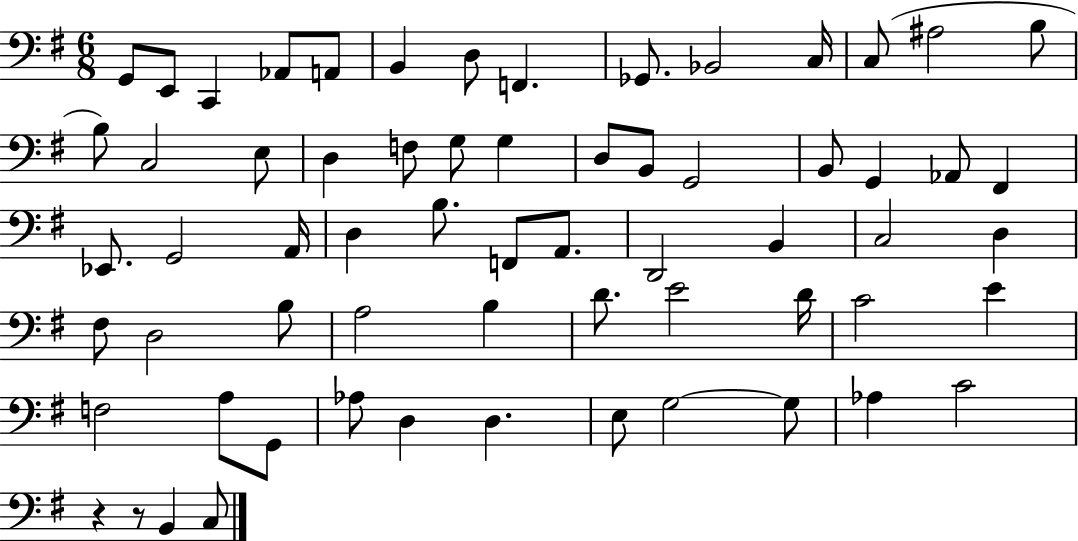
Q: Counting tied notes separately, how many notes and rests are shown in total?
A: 64